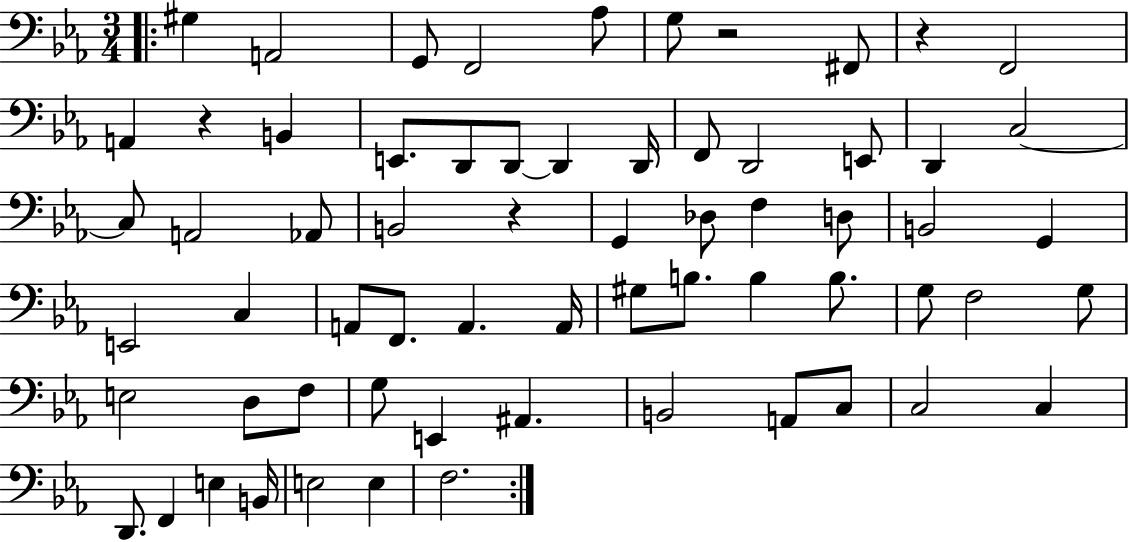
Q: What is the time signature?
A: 3/4